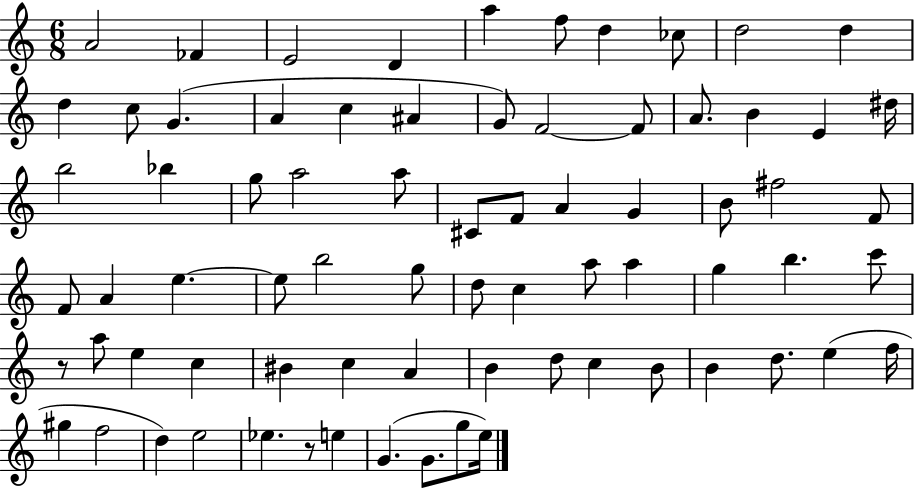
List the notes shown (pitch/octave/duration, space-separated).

A4/h Fb4/q E4/h D4/q A5/q F5/e D5/q Cb5/e D5/h D5/q D5/q C5/e G4/q. A4/q C5/q A#4/q G4/e F4/h F4/e A4/e. B4/q E4/q D#5/s B5/h Bb5/q G5/e A5/h A5/e C#4/e F4/e A4/q G4/q B4/e F#5/h F4/e F4/e A4/q E5/q. E5/e B5/h G5/e D5/e C5/q A5/e A5/q G5/q B5/q. C6/e R/e A5/e E5/q C5/q B#4/q C5/q A4/q B4/q D5/e C5/q B4/e B4/q D5/e. E5/q F5/s G#5/q F5/h D5/q E5/h Eb5/q. R/e E5/q G4/q. G4/e. G5/e E5/s